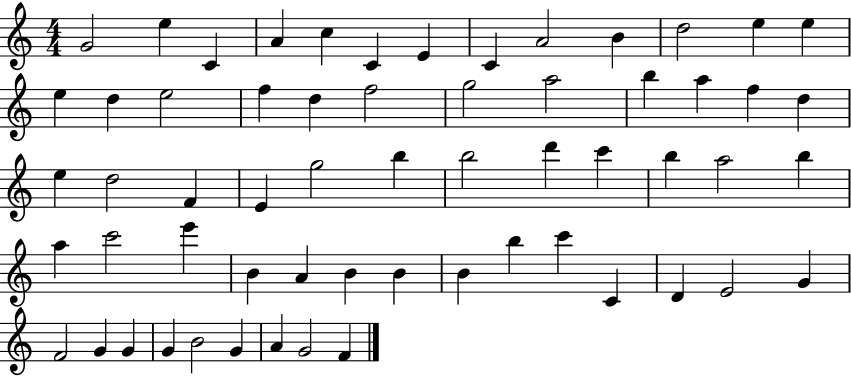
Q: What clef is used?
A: treble